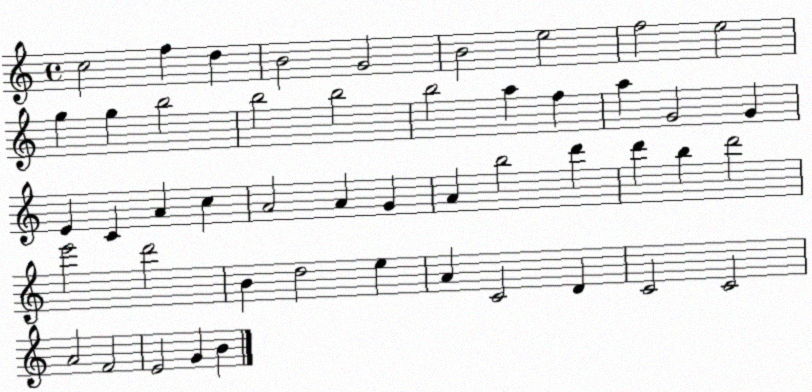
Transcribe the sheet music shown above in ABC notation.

X:1
T:
M:C
L:1/8
K:C
c4 f2 d2 | B4 G4 | B4 e4 | f4 e4 |
g2 g2 b4 | b4 b4 | b4 a2 f2 | a2 G4 G2 |
E2 C2 A2 c2 | A4 A2 G2 | A2 b4 d'2 | d'2 b2 d'4 |
e'4 d'4 | B2 d4 e2 | A2 C4 D2 | C4 C4 |
A4 F4 | E4 G2 B2 |]